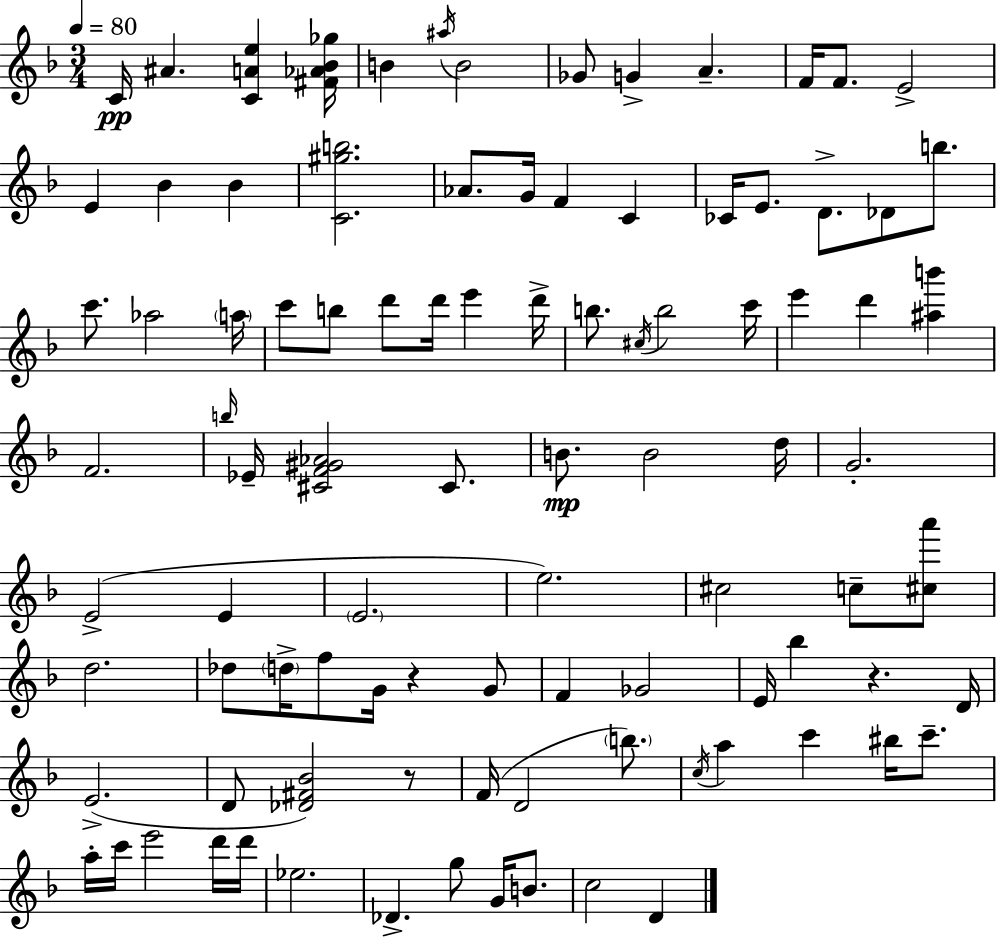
{
  \clef treble
  \numericTimeSignature
  \time 3/4
  \key d \minor
  \tempo 4 = 80
  c'16\pp ais'4. <c' a' e''>4 <fis' aes' bes' ges''>16 | b'4 \acciaccatura { ais''16 } b'2 | ges'8 g'4-> a'4.-- | f'16 f'8. e'2-> | \break e'4 bes'4 bes'4 | <c' gis'' b''>2. | aes'8. g'16 f'4 c'4 | ces'16 e'8. d'8.-> des'8 b''8. | \break c'''8. aes''2 \parenthesize a''16 | c'''8 b''8 d'''8 d'''16 e'''4 d'''16-> | b''8. \acciaccatura { cis''16 } b''2 c'''16 | e'''4 d'''4 <ais'' b'''>4 | \break f'2. | \grace { b''16 } ees'16-- <cis' f' gis' aes'>2 cis'8. | b'8.\mp b'2 d''16 | g'2.-. | \break e'2->( e'4 | \parenthesize e'2. | e''2.) | cis''2 c''8-- <cis'' a'''>8 | \break d''2. | des''8 \parenthesize d''16-> f''8 g'16 r4 g'8 | f'4 ges'2 | e'16 bes''4 r4. d'16 | \break e'2.->( | d'8 <des' fis' bes'>2) r8 | f'16( d'2 \parenthesize b''8.) | \acciaccatura { c''16 } a''4 c'''4 bis''16 c'''8.-- | \break a''16-. c'''16 e'''2 d'''16 d'''16 | ees''2. | des'4.-> g''8 g'16 b'8. | c''2 d'4 | \break \bar "|."
}